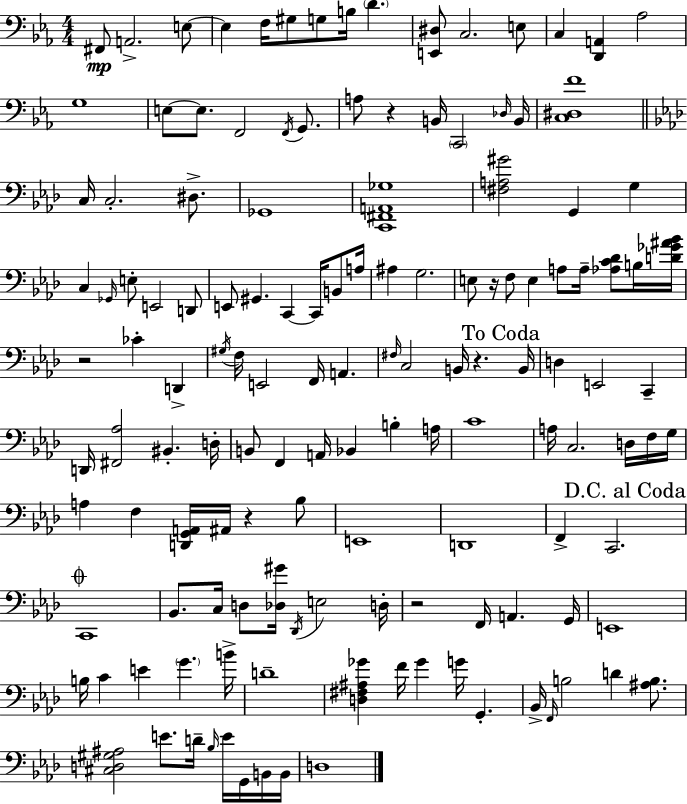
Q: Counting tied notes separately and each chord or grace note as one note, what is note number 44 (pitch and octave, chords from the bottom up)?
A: C2